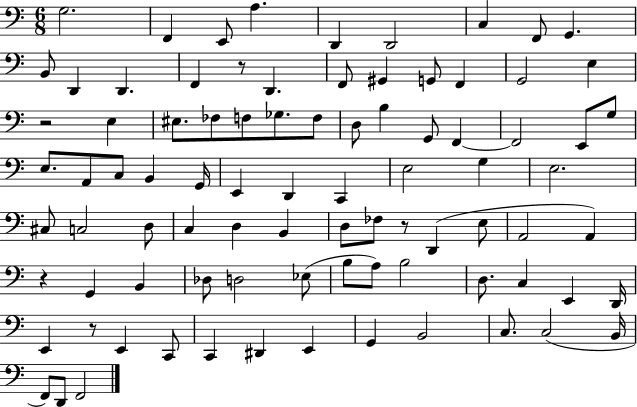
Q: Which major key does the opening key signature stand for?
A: C major